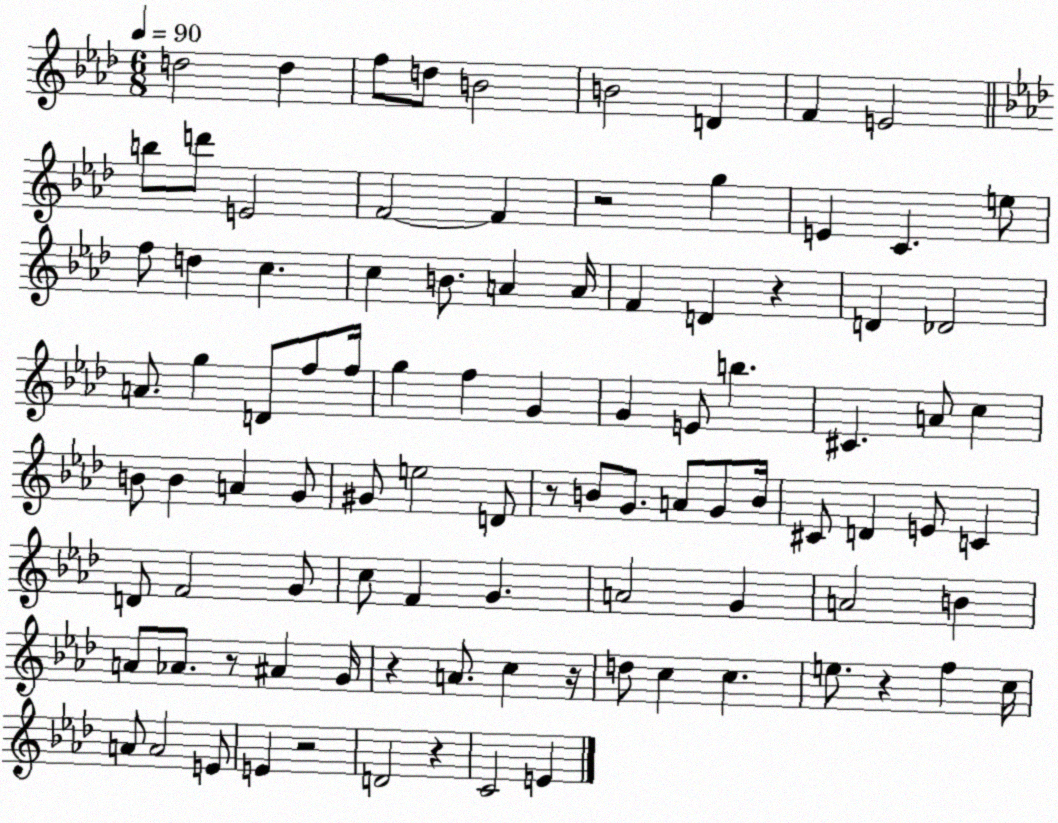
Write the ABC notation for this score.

X:1
T:
M:6/8
L:1/8
Q:1/4=90
K:Ab
=d4 =d2 | f =d =B4 | =B4 =D2 | F2 =E4 ||
K:Ab
=b =d' =E4 | F4- F2 | z4 g2 | =E2 C3 =e |
f =d2 c3 | c2 =B3/2 =A2 =A/2 | F2 =D2 z2 | =D2 _D4 |
=A3/2 g2 =D f f/2 | g2 f2 G2 | G2 =E =b3 | ^C3 =A =c2 |
=B =B2 =A2 G | ^G =e4 =D | z =B G3/2 =A G =B/2 | ^C =D2 =E =C2 |
=D F4 G | c F2 G3 | =A4 G2 | =A4 =B2 |
=A _A3/2 z ^A2 G/2 | z2 =A3/2 c2 z/2 | =d c2 c3 | =e3/2 z2 f2 c/2 |
=A =A4 =E | =E2 z4 | =D4 z2 | C4 =E2 |]